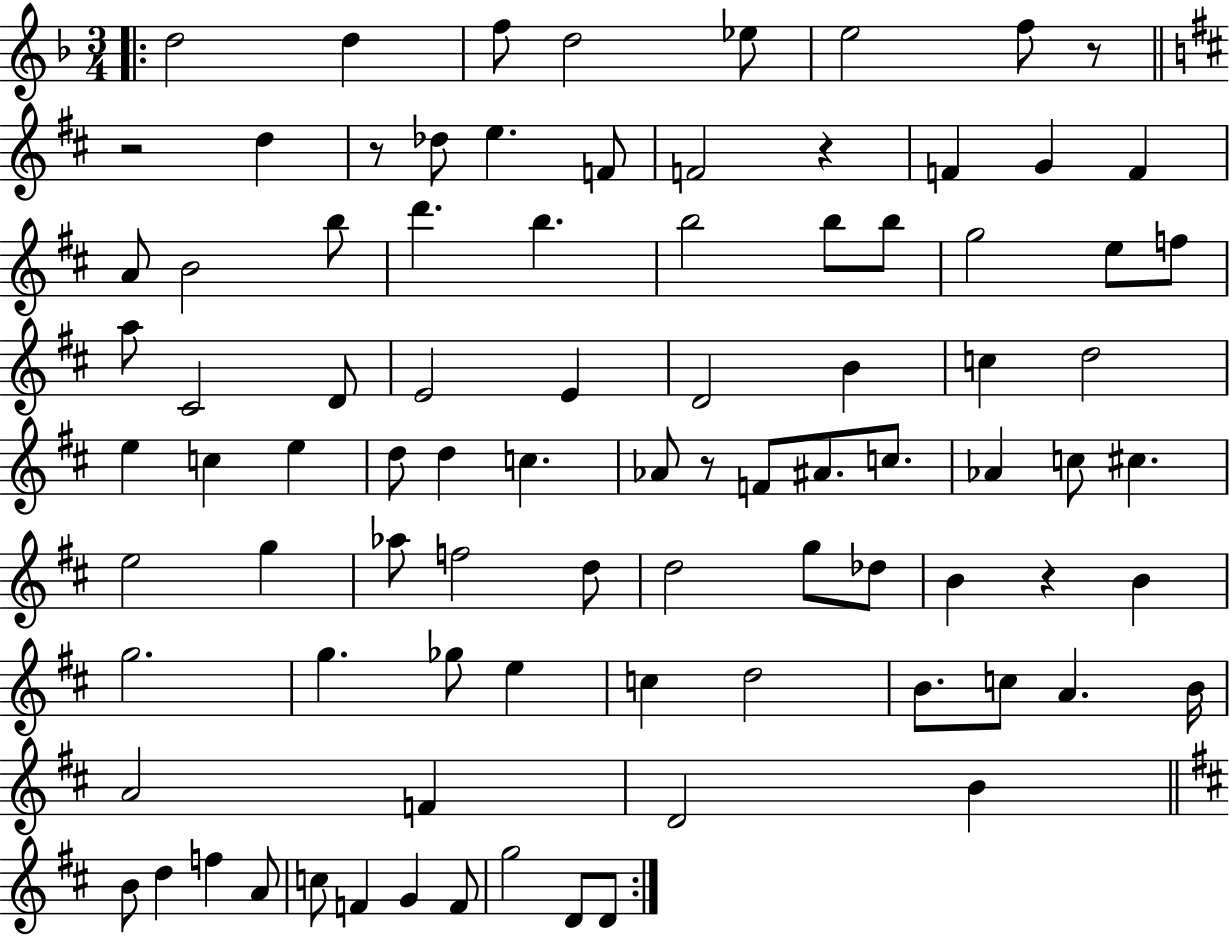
{
  \clef treble
  \numericTimeSignature
  \time 3/4
  \key f \major
  \repeat volta 2 { \bar ".|:" d''2 d''4 | f''8 d''2 ees''8 | e''2 f''8 r8 | \bar "||" \break \key b \minor r2 d''4 | r8 des''8 e''4. f'8 | f'2 r4 | f'4 g'4 f'4 | \break a'8 b'2 b''8 | d'''4. b''4. | b''2 b''8 b''8 | g''2 e''8 f''8 | \break a''8 cis'2 d'8 | e'2 e'4 | d'2 b'4 | c''4 d''2 | \break e''4 c''4 e''4 | d''8 d''4 c''4. | aes'8 r8 f'8 ais'8. c''8. | aes'4 c''8 cis''4. | \break e''2 g''4 | aes''8 f''2 d''8 | d''2 g''8 des''8 | b'4 r4 b'4 | \break g''2. | g''4. ges''8 e''4 | c''4 d''2 | b'8. c''8 a'4. b'16 | \break a'2 f'4 | d'2 b'4 | \bar "||" \break \key d \major b'8 d''4 f''4 a'8 | c''8 f'4 g'4 f'8 | g''2 d'8 d'8 | }
}